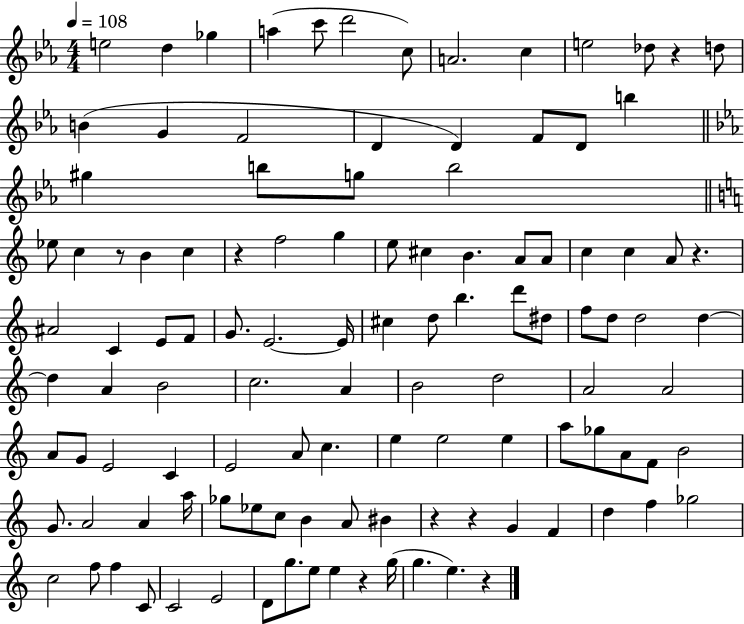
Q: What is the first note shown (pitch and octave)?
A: E5